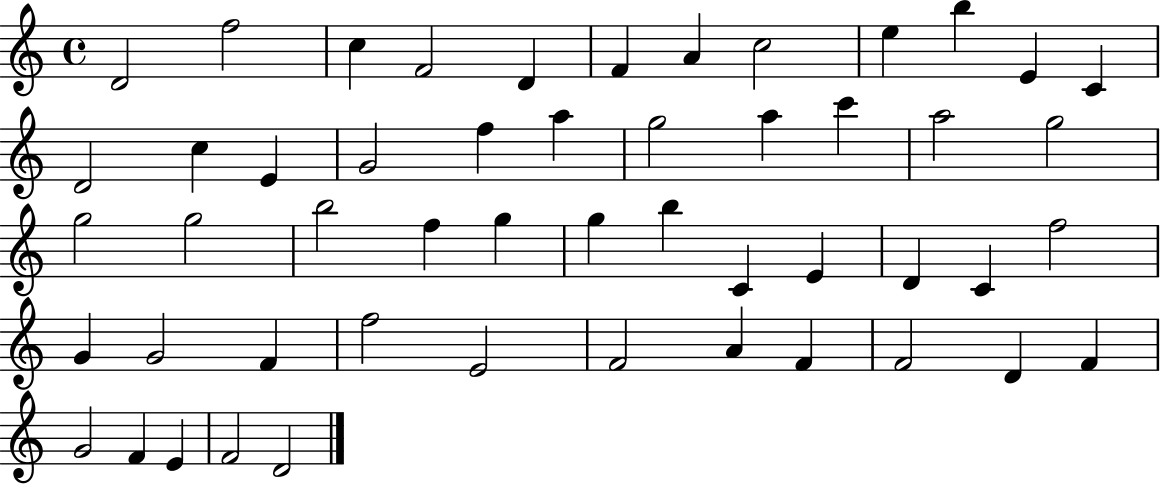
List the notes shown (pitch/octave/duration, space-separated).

D4/h F5/h C5/q F4/h D4/q F4/q A4/q C5/h E5/q B5/q E4/q C4/q D4/h C5/q E4/q G4/h F5/q A5/q G5/h A5/q C6/q A5/h G5/h G5/h G5/h B5/h F5/q G5/q G5/q B5/q C4/q E4/q D4/q C4/q F5/h G4/q G4/h F4/q F5/h E4/h F4/h A4/q F4/q F4/h D4/q F4/q G4/h F4/q E4/q F4/h D4/h